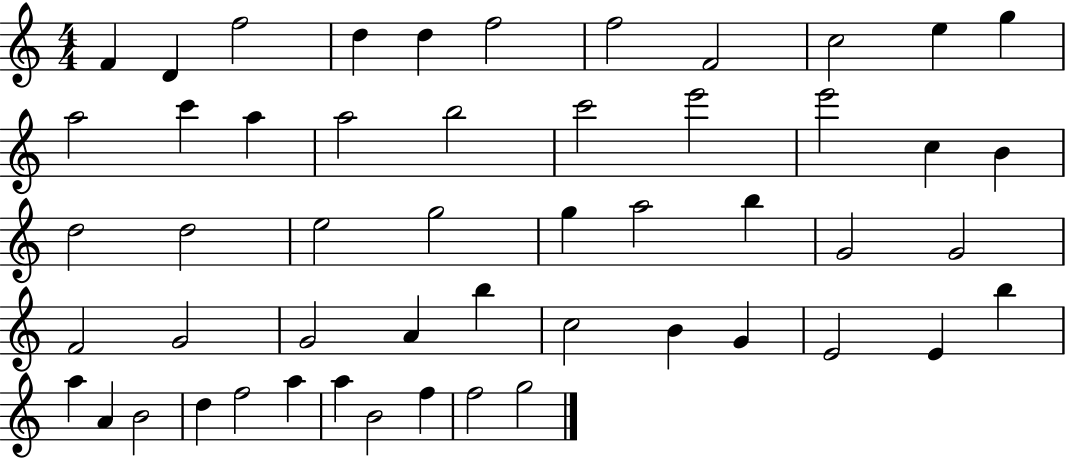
{
  \clef treble
  \numericTimeSignature
  \time 4/4
  \key c \major
  f'4 d'4 f''2 | d''4 d''4 f''2 | f''2 f'2 | c''2 e''4 g''4 | \break a''2 c'''4 a''4 | a''2 b''2 | c'''2 e'''2 | e'''2 c''4 b'4 | \break d''2 d''2 | e''2 g''2 | g''4 a''2 b''4 | g'2 g'2 | \break f'2 g'2 | g'2 a'4 b''4 | c''2 b'4 g'4 | e'2 e'4 b''4 | \break a''4 a'4 b'2 | d''4 f''2 a''4 | a''4 b'2 f''4 | f''2 g''2 | \break \bar "|."
}